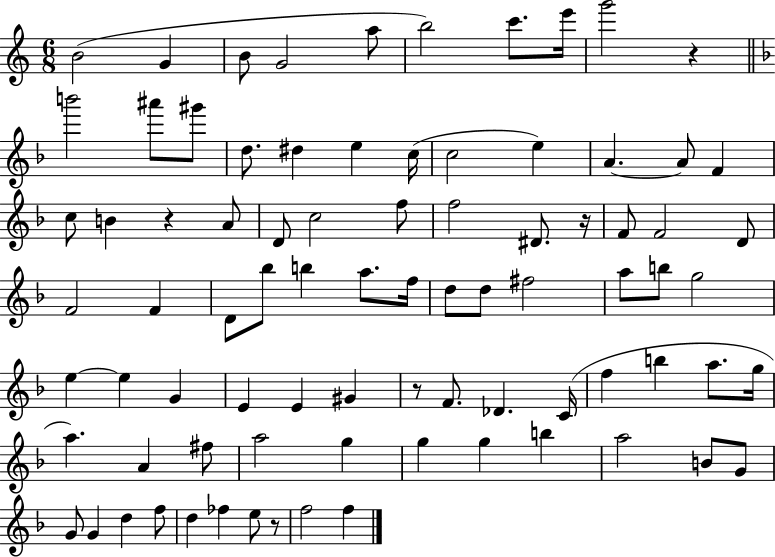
{
  \clef treble
  \numericTimeSignature
  \time 6/8
  \key c \major
  b'2( g'4 | b'8 g'2 a''8 | b''2) c'''8. e'''16 | g'''2 r4 | \break \bar "||" \break \key f \major b'''2 ais'''8 gis'''8 | d''8. dis''4 e''4 c''16( | c''2 e''4) | a'4.~ a'8 f'4 | \break c''8 b'4 r4 a'8 | d'8 c''2 f''8 | f''2 dis'8. r16 | f'8 f'2 d'8 | \break f'2 f'4 | d'8 bes''8 b''4 a''8. f''16 | d''8 d''8 fis''2 | a''8 b''8 g''2 | \break e''4~ e''4 g'4 | e'4 e'4 gis'4 | r8 f'8. des'4. c'16( | f''4 b''4 a''8. g''16 | \break a''4.) a'4 fis''8 | a''2 g''4 | g''4 g''4 b''4 | a''2 b'8 g'8 | \break g'8 g'4 d''4 f''8 | d''4 fes''4 e''8 r8 | f''2 f''4 | \bar "|."
}